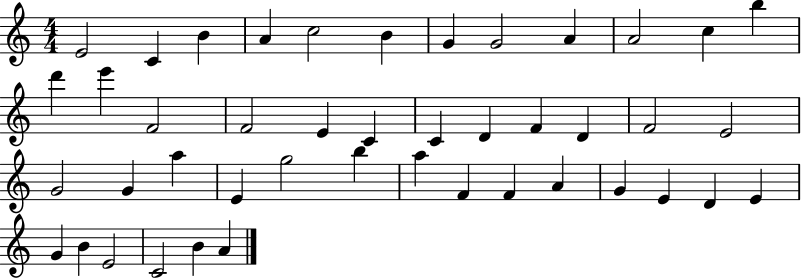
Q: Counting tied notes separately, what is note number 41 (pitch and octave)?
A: E4